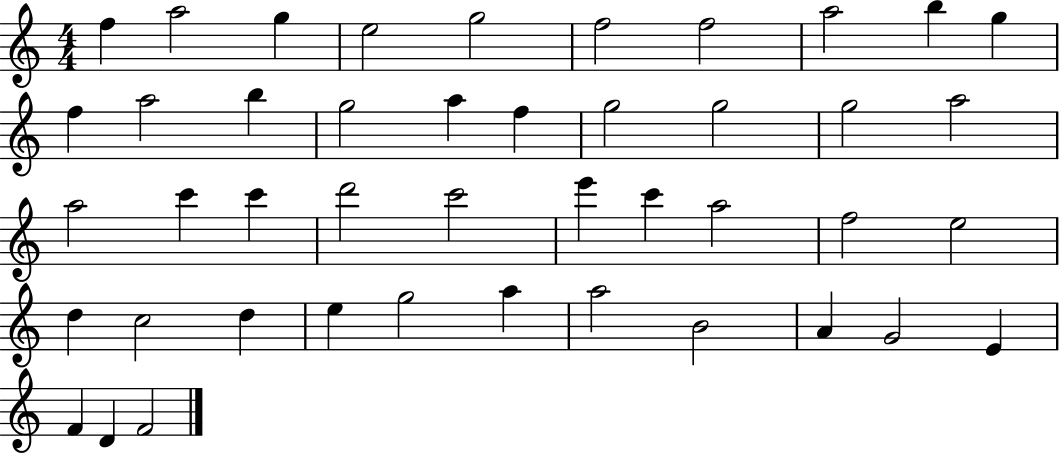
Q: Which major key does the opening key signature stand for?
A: C major